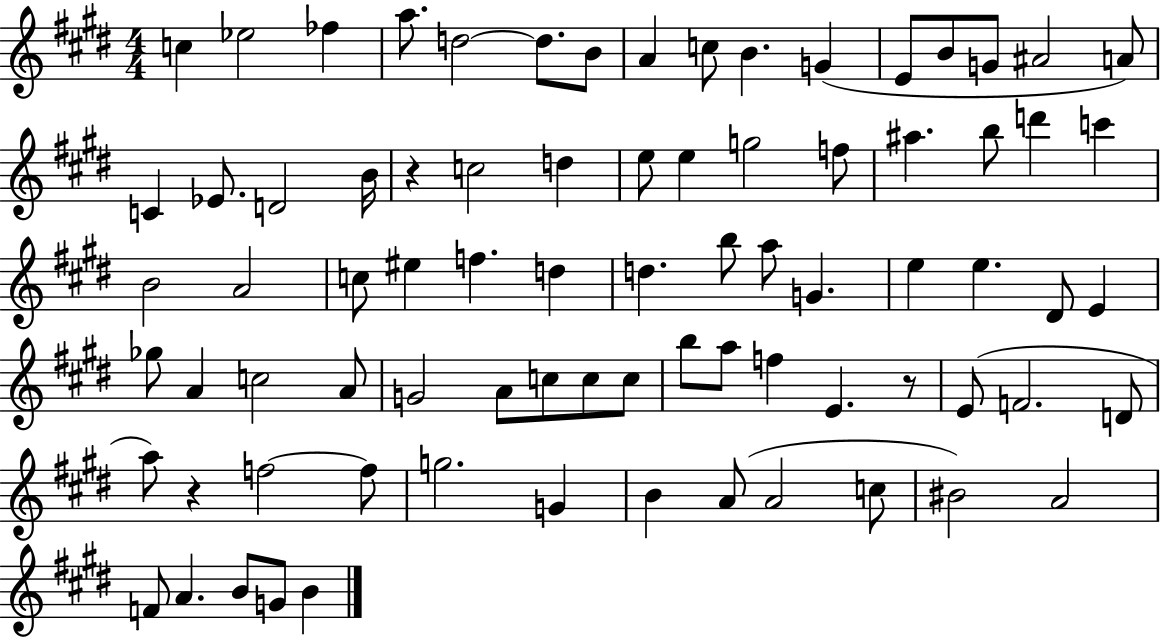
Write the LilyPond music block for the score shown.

{
  \clef treble
  \numericTimeSignature
  \time 4/4
  \key e \major
  c''4 ees''2 fes''4 | a''8. d''2~ d''8. b'8 | a'4 c''8 b'4. g'4( | e'8 b'8 g'8 ais'2 a'8) | \break c'4 ees'8. d'2 b'16 | r4 c''2 d''4 | e''8 e''4 g''2 f''8 | ais''4. b''8 d'''4 c'''4 | \break b'2 a'2 | c''8 eis''4 f''4. d''4 | d''4. b''8 a''8 g'4. | e''4 e''4. dis'8 e'4 | \break ges''8 a'4 c''2 a'8 | g'2 a'8 c''8 c''8 c''8 | b''8 a''8 f''4 e'4. r8 | e'8( f'2. d'8 | \break a''8) r4 f''2~ f''8 | g''2. g'4 | b'4 a'8( a'2 c''8 | bis'2) a'2 | \break f'8 a'4. b'8 g'8 b'4 | \bar "|."
}